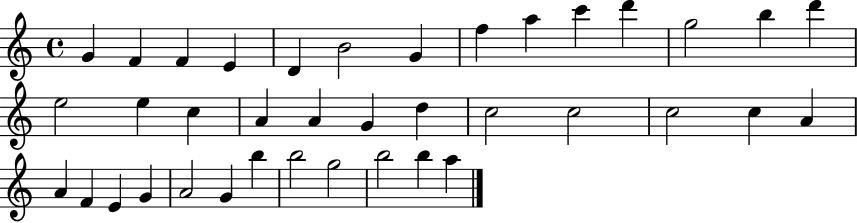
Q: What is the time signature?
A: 4/4